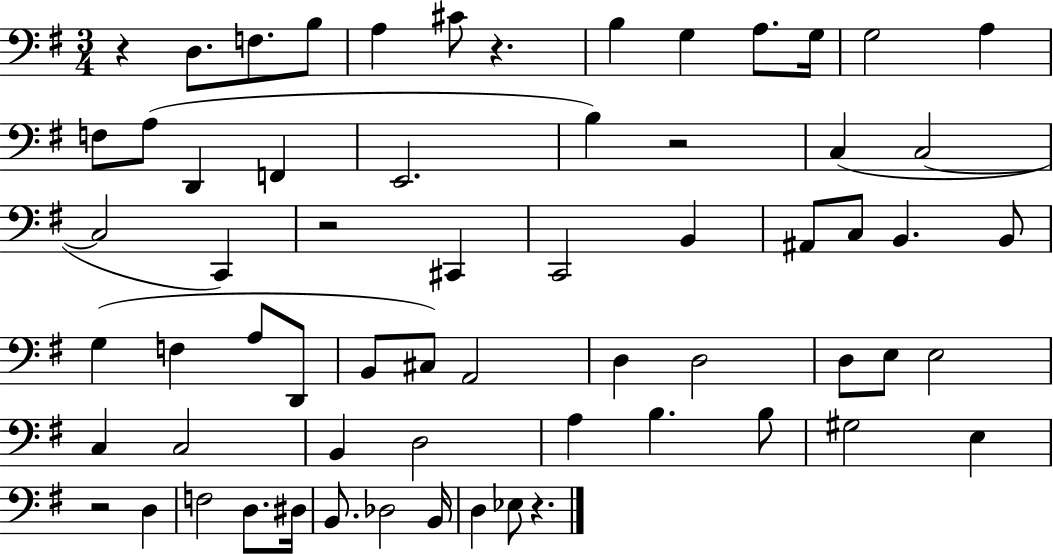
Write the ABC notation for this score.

X:1
T:
M:3/4
L:1/8
K:G clef=bass
z2 D,3/2 =F,3/2 B, | A,2 ^C z3 | B,2 G,2 A,3/2 G,/2 | G,4 A,2 |
=F, (A, D,,2 =F,,2 | E,,6 | B,2) z4 | (C,2 C,4- |
C,4 C,,2) | z4 ^C,,2 | C,,4 B,,2 | ^A,, C, B,,3 B,, |
(G,2 =F,2 A, D,, | B,, ^C,) A,,4 | D,2 D,4 | D, E, E,4 |
C,2 C,4 | B,,2 D,4 | A,2 B,3 B, | ^G,4 E,2 |
z4 D,2 | =F,4 D,3/2 ^D,/2 | B,,3/2 _D,4 B,,/2 | D,2 _E, z3 |]